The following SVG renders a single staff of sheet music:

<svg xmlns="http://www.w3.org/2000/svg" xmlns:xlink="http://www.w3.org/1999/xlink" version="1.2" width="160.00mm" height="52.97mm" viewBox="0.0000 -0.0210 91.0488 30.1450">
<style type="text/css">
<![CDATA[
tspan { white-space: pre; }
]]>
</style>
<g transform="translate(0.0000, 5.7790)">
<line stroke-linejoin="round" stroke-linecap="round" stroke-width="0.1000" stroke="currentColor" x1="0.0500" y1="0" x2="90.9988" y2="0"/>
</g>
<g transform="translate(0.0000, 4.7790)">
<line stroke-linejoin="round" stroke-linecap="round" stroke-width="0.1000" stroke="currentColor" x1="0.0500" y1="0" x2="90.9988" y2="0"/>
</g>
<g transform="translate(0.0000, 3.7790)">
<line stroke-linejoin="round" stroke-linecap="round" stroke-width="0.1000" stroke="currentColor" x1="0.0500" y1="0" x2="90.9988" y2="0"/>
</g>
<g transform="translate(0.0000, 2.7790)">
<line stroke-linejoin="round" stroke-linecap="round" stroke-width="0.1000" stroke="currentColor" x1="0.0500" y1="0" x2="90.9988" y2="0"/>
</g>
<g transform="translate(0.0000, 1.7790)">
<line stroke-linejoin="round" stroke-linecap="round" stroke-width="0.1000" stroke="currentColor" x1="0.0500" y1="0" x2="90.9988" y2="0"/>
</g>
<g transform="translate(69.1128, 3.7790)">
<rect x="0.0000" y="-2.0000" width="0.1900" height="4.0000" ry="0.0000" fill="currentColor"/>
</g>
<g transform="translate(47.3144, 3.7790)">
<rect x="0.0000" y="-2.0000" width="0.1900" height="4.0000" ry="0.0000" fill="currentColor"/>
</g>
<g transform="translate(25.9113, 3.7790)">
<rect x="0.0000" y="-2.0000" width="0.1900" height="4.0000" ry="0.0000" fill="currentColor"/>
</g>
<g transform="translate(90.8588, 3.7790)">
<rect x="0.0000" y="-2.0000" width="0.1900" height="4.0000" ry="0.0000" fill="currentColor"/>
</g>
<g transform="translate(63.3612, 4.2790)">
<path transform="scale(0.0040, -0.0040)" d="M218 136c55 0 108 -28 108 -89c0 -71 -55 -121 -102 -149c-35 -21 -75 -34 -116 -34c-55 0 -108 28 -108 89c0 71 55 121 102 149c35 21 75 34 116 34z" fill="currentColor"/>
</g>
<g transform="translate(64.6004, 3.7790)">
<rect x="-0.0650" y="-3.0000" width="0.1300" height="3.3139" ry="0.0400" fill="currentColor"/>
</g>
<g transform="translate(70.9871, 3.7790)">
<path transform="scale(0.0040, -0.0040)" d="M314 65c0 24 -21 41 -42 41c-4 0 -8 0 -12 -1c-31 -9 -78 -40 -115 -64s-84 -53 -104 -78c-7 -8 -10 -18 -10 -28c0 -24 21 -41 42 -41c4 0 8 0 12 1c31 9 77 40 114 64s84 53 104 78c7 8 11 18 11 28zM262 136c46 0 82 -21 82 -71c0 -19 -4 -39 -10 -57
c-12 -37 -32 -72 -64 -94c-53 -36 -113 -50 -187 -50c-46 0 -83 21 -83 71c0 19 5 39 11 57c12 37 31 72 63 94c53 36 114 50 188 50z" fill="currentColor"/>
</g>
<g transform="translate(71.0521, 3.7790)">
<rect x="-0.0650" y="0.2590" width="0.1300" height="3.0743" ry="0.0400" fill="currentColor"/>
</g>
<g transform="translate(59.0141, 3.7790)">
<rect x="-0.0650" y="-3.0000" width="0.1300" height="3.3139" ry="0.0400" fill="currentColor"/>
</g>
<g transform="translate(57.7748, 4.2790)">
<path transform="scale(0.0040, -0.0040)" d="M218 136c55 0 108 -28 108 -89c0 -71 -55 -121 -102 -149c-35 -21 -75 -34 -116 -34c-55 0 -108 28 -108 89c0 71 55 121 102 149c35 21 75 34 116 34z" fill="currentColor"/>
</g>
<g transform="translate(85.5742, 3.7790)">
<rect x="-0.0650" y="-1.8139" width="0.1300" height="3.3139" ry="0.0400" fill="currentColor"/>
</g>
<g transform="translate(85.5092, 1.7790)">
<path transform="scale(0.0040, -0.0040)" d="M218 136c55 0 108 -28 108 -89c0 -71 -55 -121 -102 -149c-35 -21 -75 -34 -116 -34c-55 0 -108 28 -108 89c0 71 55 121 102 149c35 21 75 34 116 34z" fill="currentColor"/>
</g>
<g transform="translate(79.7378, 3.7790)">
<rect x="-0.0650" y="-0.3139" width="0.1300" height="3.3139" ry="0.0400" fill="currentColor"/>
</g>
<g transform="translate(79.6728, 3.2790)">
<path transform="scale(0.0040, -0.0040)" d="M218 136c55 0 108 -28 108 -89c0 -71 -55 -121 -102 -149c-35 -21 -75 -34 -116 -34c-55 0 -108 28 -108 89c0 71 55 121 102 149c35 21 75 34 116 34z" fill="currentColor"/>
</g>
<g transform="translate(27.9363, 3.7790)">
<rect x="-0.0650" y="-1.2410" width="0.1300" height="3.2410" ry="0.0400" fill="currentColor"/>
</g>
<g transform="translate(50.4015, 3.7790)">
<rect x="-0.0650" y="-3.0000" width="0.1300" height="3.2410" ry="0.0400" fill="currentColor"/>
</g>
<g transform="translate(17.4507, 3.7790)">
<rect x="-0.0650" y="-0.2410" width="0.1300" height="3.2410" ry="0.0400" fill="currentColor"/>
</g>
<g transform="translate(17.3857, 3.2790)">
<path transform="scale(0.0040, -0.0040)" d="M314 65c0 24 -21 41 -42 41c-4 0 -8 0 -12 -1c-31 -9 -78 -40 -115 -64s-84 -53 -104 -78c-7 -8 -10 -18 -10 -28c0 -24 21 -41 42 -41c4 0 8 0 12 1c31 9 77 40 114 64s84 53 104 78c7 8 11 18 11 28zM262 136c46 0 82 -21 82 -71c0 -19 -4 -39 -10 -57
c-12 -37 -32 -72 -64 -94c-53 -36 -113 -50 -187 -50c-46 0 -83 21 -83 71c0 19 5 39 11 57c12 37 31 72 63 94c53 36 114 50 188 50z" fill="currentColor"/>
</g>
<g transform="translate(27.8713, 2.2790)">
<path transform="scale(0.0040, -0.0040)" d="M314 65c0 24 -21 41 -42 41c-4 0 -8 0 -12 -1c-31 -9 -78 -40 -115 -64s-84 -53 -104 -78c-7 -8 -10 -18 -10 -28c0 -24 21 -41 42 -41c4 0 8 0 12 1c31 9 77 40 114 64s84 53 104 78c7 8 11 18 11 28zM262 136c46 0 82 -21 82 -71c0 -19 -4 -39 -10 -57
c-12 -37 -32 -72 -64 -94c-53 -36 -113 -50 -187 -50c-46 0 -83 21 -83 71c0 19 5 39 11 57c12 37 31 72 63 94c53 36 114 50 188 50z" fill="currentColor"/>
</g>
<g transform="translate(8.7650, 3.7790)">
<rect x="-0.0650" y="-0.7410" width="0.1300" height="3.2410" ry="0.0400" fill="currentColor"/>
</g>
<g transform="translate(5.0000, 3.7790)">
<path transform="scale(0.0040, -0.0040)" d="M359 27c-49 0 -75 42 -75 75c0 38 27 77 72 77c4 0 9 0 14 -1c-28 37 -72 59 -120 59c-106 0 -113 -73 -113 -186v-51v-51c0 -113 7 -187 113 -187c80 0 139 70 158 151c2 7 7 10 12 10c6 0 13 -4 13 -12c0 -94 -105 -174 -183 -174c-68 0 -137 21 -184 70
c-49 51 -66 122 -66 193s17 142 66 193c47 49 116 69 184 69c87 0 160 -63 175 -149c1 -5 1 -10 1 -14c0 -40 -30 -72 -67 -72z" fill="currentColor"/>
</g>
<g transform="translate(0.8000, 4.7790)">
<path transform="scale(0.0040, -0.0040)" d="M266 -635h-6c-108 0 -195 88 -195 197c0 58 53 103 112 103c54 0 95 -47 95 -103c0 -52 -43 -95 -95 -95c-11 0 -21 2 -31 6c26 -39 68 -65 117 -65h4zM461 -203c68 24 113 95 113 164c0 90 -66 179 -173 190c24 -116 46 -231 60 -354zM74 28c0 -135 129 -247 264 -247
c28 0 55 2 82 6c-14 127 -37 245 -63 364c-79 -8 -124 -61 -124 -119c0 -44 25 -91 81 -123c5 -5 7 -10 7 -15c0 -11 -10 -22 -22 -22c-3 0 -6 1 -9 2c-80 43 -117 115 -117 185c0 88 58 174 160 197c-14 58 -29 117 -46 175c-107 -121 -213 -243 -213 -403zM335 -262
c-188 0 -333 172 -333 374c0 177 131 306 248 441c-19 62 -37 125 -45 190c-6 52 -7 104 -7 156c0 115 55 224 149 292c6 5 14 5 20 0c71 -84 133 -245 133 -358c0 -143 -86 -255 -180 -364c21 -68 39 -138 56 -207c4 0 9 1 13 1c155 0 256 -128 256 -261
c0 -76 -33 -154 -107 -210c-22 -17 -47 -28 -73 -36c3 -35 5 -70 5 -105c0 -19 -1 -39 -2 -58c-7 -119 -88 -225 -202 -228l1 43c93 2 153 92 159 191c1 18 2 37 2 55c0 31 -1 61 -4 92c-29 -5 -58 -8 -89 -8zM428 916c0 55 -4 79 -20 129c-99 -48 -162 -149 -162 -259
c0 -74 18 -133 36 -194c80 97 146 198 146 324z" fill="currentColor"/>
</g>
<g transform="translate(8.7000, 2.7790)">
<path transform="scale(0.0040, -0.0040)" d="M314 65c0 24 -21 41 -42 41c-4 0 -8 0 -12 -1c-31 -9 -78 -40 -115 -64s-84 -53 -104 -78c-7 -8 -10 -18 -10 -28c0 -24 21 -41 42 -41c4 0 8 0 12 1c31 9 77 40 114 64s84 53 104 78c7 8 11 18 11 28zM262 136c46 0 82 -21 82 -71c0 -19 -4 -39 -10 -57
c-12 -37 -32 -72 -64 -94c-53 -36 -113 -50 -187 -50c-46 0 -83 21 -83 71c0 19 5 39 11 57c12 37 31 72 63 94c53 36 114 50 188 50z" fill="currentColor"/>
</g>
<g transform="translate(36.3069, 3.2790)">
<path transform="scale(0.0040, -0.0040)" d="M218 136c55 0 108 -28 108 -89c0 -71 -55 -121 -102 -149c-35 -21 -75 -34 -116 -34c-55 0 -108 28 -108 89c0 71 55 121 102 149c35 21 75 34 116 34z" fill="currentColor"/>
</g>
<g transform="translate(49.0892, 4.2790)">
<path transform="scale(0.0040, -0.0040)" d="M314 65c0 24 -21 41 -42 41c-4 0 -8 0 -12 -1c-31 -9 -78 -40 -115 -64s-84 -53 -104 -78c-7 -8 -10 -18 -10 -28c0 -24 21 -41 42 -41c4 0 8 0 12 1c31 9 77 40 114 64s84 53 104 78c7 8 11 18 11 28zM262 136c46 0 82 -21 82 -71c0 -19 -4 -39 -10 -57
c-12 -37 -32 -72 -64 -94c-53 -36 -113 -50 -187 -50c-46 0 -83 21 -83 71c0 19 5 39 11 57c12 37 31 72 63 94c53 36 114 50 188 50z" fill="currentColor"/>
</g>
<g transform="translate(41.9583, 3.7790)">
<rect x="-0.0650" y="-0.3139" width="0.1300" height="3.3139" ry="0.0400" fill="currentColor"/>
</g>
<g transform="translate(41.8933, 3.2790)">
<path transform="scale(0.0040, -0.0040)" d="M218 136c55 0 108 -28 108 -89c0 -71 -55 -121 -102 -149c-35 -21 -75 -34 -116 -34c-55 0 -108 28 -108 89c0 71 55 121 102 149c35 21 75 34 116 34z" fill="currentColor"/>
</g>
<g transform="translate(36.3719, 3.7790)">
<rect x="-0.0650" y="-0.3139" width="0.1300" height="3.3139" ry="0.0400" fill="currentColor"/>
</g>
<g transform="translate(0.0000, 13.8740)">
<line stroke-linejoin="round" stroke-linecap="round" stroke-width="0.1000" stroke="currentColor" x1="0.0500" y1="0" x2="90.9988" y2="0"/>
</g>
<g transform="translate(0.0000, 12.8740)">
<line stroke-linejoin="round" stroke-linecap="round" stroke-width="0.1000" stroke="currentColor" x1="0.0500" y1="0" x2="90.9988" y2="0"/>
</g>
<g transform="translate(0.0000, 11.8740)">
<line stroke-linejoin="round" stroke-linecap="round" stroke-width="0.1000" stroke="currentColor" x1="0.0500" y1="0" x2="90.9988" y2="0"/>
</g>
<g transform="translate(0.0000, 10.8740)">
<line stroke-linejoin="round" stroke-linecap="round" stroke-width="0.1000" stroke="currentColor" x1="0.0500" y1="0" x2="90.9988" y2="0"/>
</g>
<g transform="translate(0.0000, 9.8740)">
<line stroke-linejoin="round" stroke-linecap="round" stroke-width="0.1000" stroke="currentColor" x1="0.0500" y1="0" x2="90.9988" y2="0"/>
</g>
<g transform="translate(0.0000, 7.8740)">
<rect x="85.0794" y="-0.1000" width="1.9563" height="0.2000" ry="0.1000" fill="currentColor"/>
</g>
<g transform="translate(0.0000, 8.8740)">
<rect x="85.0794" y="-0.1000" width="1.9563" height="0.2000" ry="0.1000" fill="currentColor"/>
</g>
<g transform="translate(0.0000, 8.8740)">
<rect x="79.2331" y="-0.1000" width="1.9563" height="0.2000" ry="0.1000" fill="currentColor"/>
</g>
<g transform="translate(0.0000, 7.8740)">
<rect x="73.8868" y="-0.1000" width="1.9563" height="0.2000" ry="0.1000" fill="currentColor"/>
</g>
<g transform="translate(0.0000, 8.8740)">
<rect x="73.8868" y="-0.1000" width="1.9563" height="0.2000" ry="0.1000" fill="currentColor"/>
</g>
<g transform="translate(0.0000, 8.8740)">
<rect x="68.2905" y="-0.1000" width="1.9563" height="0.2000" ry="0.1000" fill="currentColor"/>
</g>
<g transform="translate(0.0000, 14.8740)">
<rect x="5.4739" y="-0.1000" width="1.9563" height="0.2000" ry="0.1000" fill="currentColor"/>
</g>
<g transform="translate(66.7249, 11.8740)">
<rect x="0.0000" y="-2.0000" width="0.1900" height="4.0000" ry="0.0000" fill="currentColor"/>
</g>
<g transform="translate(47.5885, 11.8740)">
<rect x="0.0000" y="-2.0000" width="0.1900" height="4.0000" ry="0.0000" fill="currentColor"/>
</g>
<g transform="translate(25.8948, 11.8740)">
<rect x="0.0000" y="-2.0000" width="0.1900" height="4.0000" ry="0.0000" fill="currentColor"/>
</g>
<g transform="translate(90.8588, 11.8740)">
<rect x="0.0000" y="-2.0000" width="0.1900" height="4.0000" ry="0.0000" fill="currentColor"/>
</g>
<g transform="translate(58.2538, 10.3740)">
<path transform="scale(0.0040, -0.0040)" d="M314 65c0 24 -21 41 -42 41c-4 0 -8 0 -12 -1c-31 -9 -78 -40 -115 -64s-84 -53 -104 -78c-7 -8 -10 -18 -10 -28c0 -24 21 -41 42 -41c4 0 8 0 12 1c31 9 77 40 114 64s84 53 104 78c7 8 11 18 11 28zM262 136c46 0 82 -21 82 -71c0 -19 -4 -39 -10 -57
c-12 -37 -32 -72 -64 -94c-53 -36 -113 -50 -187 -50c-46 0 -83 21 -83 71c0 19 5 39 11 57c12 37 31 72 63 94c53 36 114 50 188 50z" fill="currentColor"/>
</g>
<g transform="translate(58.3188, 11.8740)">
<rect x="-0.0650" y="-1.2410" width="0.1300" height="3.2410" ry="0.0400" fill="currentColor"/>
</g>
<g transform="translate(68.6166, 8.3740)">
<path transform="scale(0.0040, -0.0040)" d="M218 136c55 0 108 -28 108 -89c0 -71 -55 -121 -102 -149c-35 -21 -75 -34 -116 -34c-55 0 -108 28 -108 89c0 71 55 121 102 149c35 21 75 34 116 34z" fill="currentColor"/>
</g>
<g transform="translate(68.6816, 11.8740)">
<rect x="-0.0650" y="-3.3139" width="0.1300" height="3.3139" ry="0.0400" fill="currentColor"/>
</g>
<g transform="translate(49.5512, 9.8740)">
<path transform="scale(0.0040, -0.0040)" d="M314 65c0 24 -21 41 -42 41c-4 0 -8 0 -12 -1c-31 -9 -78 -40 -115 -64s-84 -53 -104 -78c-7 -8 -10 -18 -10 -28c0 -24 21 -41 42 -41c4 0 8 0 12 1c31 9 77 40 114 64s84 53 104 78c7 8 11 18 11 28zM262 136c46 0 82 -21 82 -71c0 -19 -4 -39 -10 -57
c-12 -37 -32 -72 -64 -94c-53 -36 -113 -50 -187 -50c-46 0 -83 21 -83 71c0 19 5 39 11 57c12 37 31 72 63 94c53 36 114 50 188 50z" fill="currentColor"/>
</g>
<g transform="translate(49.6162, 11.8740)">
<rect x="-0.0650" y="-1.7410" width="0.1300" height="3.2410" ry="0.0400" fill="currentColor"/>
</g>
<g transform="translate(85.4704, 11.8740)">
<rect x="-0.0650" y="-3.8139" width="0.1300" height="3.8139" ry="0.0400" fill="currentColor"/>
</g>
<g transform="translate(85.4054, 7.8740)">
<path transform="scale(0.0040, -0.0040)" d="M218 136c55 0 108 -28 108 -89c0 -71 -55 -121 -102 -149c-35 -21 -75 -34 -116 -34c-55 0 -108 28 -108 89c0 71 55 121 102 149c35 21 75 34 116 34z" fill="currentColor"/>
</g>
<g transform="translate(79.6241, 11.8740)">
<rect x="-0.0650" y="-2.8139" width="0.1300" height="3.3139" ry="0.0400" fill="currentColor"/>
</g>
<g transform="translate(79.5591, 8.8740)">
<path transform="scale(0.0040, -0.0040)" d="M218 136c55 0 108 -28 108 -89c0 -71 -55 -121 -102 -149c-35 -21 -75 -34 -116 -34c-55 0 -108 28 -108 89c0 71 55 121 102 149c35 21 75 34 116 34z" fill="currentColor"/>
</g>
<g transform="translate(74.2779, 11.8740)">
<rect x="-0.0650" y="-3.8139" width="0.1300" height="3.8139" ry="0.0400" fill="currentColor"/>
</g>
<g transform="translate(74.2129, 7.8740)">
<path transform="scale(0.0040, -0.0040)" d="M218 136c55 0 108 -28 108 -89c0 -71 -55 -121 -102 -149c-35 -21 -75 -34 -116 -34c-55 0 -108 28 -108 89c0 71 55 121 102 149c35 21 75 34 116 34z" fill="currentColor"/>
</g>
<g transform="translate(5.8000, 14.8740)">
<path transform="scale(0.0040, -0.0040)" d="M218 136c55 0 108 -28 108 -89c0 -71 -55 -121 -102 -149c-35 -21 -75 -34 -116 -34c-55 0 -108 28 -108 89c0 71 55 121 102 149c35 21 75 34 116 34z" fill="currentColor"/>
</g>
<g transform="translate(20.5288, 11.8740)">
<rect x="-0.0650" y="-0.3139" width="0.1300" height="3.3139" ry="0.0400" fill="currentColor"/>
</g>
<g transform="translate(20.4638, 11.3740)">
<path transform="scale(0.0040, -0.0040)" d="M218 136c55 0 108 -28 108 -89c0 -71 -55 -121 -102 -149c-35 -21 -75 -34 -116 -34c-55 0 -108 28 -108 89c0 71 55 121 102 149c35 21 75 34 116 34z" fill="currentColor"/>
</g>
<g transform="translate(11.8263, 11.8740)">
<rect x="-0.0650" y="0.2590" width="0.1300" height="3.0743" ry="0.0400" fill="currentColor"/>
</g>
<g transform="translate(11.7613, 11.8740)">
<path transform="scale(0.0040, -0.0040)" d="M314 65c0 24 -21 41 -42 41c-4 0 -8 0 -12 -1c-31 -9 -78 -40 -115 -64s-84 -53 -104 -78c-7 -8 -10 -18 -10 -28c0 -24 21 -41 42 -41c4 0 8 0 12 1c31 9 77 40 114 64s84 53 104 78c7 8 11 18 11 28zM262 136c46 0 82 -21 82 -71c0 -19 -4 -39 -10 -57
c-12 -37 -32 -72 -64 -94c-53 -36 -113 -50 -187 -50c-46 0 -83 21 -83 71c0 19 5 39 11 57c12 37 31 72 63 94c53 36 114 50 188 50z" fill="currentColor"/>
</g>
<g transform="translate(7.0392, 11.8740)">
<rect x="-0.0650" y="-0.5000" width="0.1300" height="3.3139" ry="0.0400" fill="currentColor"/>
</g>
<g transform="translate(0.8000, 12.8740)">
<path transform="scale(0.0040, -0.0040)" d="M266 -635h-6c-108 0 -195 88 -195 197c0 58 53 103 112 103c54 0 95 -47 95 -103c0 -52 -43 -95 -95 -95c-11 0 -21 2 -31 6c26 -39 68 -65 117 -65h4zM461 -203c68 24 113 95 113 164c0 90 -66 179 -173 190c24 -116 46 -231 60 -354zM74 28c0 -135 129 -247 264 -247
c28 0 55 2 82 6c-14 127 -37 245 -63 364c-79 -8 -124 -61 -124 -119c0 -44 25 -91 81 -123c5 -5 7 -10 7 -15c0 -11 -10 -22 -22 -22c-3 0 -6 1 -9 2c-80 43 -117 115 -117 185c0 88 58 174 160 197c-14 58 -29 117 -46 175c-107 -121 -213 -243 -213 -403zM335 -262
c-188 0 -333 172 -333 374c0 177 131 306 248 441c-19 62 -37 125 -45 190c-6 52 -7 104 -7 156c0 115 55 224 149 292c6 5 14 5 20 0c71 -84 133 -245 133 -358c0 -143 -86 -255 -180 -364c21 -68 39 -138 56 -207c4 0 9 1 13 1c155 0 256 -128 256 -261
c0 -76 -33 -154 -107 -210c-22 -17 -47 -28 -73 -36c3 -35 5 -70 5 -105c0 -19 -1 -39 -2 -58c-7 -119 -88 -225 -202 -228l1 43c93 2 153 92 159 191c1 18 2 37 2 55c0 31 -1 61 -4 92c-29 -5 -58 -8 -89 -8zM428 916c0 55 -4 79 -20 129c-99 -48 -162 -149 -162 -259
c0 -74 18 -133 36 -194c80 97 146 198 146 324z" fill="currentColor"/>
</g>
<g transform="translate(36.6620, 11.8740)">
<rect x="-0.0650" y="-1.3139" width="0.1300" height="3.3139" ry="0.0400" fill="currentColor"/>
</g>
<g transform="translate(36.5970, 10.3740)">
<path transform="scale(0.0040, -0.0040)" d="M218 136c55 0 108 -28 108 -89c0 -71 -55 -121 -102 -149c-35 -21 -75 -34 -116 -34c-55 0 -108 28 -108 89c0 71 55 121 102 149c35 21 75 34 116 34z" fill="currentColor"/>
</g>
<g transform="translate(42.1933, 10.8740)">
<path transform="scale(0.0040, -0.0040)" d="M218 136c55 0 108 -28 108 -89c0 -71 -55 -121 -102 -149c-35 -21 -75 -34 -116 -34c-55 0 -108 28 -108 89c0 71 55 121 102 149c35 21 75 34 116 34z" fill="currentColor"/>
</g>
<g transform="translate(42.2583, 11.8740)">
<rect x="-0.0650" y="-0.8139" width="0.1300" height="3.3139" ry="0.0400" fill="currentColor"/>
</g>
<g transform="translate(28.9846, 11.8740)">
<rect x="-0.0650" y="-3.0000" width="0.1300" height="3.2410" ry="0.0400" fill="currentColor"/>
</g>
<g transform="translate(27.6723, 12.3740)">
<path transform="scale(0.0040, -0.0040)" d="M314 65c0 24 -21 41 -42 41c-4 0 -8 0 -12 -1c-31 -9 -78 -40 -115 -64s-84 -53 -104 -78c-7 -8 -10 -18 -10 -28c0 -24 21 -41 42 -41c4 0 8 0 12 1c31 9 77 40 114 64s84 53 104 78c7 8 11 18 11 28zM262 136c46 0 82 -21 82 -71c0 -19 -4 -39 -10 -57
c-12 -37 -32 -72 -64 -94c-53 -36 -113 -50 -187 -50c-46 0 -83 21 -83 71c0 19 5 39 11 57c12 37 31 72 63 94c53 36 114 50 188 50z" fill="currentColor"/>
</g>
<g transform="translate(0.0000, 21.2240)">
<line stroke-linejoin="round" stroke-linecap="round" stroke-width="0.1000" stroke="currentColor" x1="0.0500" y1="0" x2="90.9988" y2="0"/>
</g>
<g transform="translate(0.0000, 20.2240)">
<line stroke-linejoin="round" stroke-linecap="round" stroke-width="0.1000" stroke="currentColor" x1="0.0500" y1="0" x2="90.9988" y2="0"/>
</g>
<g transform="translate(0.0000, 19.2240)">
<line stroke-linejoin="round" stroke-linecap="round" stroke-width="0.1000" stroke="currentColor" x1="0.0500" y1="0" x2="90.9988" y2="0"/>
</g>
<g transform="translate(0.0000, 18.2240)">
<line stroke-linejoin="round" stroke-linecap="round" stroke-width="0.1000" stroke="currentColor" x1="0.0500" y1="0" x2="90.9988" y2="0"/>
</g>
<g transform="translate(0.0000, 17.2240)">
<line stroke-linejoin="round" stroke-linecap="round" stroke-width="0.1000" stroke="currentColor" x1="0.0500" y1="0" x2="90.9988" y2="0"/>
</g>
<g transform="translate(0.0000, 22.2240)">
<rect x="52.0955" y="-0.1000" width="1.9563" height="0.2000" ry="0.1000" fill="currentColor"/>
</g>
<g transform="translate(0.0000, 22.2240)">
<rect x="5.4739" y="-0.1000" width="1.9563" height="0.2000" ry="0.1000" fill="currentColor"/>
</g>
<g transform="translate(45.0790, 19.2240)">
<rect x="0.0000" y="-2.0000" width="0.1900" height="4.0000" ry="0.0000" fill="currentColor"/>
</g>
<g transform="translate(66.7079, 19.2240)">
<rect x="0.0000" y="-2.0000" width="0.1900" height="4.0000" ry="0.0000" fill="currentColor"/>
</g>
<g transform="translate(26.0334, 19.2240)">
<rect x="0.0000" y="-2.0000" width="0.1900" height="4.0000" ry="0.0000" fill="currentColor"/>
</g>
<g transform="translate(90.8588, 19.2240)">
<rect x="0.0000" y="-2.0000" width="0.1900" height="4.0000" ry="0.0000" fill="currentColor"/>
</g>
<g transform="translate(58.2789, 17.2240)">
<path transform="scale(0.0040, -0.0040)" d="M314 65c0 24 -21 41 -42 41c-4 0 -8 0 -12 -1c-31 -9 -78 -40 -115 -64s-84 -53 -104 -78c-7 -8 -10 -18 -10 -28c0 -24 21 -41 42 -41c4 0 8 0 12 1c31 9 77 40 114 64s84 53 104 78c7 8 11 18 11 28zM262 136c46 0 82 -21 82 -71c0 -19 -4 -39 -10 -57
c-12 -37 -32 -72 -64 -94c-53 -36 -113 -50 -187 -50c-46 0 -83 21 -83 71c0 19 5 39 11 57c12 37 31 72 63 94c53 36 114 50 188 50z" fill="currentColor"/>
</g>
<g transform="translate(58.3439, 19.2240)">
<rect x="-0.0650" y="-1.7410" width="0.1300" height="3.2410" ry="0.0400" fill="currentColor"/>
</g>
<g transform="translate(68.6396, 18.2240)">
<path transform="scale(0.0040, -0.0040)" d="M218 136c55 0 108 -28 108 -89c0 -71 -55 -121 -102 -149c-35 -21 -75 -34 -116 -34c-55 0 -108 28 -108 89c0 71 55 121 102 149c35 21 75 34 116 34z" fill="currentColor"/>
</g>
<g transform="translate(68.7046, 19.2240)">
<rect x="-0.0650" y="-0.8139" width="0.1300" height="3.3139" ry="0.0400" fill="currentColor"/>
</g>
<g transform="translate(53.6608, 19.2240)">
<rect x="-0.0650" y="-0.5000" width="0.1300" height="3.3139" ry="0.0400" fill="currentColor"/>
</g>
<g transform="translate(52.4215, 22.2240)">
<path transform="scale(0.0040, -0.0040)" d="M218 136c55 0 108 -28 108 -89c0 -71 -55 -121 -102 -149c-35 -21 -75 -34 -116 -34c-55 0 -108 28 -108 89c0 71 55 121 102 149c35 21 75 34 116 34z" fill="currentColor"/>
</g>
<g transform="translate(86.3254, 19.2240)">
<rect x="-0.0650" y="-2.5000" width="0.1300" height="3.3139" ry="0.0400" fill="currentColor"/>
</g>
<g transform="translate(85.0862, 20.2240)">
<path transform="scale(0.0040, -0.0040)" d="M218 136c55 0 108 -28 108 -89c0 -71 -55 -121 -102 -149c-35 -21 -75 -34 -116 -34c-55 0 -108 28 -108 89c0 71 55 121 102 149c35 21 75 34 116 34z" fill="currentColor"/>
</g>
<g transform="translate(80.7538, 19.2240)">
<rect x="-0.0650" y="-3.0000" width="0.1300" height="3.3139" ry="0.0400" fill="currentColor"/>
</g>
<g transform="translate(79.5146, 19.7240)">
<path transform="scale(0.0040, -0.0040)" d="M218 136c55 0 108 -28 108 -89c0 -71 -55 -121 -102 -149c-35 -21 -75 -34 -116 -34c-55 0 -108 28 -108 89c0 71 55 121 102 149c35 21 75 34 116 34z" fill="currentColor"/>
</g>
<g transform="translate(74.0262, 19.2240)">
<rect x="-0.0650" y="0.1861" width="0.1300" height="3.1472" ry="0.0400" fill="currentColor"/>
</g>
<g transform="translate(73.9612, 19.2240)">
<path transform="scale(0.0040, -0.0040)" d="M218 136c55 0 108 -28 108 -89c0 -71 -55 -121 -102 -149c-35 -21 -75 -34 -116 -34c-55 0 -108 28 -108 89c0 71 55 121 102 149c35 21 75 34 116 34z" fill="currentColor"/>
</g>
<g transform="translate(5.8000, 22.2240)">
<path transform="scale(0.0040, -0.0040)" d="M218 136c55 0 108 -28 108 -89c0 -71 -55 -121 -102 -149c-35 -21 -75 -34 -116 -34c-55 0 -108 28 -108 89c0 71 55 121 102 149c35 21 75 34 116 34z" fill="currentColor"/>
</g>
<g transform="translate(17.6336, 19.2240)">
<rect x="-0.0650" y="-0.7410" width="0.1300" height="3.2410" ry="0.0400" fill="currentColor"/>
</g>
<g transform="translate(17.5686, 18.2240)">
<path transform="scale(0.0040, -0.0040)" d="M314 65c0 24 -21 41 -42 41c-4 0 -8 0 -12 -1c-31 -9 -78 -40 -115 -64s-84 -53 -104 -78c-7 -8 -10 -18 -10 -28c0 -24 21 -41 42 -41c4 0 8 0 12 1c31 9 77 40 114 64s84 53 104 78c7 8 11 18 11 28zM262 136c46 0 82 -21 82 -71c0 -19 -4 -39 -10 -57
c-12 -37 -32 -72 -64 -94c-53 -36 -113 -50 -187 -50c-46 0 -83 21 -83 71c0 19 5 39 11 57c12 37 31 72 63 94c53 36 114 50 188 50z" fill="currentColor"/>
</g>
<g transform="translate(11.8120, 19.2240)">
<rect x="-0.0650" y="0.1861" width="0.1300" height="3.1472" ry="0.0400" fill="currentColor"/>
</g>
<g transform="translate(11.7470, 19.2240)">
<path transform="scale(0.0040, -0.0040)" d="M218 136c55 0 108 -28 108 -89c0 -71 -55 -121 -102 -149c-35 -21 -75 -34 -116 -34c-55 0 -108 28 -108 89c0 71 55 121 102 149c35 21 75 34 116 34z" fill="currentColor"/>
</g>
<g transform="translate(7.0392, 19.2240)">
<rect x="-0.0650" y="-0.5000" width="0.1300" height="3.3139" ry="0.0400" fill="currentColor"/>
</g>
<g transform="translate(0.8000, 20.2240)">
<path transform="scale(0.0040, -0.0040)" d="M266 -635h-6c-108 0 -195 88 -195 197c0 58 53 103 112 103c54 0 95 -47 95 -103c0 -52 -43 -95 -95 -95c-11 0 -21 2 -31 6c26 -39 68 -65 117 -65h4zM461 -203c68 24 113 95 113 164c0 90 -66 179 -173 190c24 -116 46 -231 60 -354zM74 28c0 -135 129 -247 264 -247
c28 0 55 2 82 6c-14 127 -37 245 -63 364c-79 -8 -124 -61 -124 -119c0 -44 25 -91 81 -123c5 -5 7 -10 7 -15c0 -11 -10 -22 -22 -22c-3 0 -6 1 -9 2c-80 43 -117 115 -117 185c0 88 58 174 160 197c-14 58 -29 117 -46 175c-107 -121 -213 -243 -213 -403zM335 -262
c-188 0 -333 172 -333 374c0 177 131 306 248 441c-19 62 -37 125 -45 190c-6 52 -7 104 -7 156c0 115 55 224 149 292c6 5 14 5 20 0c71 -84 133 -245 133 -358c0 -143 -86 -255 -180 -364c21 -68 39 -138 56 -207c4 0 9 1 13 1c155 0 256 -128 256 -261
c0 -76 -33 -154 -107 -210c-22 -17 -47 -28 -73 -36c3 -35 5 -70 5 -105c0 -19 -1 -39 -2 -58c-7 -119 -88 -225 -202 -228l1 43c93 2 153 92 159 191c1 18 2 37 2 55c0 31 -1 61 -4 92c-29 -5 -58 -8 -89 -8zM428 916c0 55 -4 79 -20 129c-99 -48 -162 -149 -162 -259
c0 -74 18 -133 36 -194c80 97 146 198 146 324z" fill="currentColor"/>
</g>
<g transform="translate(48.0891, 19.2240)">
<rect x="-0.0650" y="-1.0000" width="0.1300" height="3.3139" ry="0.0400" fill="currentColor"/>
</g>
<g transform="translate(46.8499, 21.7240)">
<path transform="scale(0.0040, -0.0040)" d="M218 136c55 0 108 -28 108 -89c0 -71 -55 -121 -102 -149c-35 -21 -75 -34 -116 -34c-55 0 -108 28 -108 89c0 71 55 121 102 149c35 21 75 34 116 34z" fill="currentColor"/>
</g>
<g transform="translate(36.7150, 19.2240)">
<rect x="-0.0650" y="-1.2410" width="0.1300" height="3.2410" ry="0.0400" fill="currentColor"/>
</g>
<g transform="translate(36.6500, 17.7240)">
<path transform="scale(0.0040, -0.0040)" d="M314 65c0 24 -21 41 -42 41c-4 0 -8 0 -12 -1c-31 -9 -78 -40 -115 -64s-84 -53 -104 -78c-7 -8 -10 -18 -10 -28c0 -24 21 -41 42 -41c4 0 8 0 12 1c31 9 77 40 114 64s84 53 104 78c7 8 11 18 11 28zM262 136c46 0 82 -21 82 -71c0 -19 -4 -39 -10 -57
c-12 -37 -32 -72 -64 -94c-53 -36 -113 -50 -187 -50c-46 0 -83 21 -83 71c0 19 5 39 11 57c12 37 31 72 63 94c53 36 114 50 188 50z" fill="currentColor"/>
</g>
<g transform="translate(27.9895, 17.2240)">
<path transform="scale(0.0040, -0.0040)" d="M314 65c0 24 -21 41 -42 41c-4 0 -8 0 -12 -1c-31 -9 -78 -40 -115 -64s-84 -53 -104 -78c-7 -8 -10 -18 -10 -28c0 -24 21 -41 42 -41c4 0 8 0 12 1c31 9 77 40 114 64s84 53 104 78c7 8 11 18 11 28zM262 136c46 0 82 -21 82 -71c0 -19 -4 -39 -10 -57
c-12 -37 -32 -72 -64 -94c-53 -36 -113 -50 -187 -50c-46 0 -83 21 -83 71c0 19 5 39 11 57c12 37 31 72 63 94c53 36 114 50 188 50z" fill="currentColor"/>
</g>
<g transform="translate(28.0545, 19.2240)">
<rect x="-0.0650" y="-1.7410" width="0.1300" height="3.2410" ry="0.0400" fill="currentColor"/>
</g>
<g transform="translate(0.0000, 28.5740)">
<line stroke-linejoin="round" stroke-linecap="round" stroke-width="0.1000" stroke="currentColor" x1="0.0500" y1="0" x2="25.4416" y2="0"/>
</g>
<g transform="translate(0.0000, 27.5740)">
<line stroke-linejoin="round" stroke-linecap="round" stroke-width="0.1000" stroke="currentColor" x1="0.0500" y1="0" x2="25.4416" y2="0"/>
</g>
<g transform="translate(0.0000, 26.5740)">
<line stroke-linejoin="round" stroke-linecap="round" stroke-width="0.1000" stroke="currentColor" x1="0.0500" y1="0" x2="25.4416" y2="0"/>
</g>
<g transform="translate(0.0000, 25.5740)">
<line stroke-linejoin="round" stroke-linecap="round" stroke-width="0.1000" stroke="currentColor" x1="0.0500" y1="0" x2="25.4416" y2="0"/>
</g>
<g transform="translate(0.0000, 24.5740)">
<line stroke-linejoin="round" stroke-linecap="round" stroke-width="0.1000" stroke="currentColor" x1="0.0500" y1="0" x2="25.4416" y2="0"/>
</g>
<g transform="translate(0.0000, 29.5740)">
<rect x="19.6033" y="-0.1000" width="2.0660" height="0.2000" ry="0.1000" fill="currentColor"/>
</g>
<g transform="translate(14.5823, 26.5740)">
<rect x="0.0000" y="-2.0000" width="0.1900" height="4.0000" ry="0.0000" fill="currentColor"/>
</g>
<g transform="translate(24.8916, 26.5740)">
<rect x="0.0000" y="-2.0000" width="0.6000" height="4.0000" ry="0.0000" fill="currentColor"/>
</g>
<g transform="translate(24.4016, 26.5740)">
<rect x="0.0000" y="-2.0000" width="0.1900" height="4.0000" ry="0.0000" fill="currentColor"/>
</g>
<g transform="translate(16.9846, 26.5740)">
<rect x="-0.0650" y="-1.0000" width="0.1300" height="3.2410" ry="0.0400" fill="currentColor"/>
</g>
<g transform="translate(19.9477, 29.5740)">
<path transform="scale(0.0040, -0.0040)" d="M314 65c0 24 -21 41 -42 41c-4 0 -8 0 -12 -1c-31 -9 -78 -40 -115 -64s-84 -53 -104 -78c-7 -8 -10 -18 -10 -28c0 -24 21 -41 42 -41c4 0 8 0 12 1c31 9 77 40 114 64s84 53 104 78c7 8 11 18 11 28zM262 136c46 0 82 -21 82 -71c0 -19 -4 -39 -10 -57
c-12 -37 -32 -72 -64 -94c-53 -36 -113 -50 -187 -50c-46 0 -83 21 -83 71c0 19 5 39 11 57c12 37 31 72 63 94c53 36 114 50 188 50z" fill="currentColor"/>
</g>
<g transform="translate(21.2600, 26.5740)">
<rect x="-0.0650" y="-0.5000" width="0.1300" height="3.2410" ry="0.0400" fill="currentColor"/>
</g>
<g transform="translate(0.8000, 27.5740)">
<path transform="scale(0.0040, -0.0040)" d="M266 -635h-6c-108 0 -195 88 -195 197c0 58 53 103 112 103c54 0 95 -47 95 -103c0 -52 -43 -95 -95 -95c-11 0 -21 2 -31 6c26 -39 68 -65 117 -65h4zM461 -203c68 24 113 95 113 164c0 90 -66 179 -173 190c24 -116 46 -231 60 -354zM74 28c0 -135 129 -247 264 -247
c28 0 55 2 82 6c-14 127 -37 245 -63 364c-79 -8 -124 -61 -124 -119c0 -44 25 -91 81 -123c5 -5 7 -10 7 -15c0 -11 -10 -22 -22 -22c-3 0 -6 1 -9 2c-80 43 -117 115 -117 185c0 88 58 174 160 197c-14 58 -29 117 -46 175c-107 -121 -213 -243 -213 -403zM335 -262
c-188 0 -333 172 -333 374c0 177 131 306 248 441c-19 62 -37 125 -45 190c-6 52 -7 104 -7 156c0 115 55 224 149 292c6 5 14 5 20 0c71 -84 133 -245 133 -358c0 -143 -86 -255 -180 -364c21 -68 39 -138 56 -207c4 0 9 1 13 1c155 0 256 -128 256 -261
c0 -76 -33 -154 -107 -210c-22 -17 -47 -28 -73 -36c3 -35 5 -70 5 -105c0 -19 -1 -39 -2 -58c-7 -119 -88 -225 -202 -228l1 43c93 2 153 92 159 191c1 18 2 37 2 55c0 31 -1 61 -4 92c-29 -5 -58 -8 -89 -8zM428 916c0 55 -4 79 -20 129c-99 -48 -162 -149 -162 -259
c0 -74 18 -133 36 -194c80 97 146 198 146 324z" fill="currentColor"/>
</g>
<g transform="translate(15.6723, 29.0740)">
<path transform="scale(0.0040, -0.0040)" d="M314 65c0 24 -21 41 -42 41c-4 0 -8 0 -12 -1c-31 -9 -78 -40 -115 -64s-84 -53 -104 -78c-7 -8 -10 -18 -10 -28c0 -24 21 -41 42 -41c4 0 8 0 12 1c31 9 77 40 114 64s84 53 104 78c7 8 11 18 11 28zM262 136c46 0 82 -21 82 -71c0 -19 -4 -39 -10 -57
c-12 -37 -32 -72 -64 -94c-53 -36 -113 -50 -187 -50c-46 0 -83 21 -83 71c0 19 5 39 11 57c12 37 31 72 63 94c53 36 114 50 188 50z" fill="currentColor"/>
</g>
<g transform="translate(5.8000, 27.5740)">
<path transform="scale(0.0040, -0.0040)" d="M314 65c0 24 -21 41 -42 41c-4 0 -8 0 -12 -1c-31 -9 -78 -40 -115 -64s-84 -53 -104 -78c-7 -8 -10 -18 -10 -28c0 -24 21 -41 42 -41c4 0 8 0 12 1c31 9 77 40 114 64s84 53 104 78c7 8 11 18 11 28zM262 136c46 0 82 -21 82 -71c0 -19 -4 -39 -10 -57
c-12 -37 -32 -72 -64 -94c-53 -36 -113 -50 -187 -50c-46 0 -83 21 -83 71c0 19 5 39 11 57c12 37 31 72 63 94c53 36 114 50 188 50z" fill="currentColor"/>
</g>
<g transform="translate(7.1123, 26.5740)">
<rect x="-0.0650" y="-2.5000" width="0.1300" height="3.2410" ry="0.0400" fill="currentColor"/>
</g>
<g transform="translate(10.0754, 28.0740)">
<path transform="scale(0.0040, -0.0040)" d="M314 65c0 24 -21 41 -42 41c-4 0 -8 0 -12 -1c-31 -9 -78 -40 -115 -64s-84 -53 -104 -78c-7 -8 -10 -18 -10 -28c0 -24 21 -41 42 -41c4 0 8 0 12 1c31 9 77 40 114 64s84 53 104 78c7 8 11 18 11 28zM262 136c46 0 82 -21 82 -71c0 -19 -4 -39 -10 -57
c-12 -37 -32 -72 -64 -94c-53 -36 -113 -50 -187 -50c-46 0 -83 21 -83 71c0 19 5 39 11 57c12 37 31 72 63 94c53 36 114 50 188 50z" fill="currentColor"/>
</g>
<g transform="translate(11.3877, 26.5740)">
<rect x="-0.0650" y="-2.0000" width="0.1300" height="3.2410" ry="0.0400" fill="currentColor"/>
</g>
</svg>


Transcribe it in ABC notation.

X:1
T:
M:C
L:1/8
K:C
d4 c4 | e4 c2 c2 | A4 A2 A2 | B4 c2 f2 |
C2 B4 c2 | A4 e2 d2 | f4 e4 | b2 c'2 a2 c'2 |
C2 B2 d4 | f4 e4 | D2 C2 f4 | d2 B2 A2 G2 |
G4 F4 | D4 C4 |]